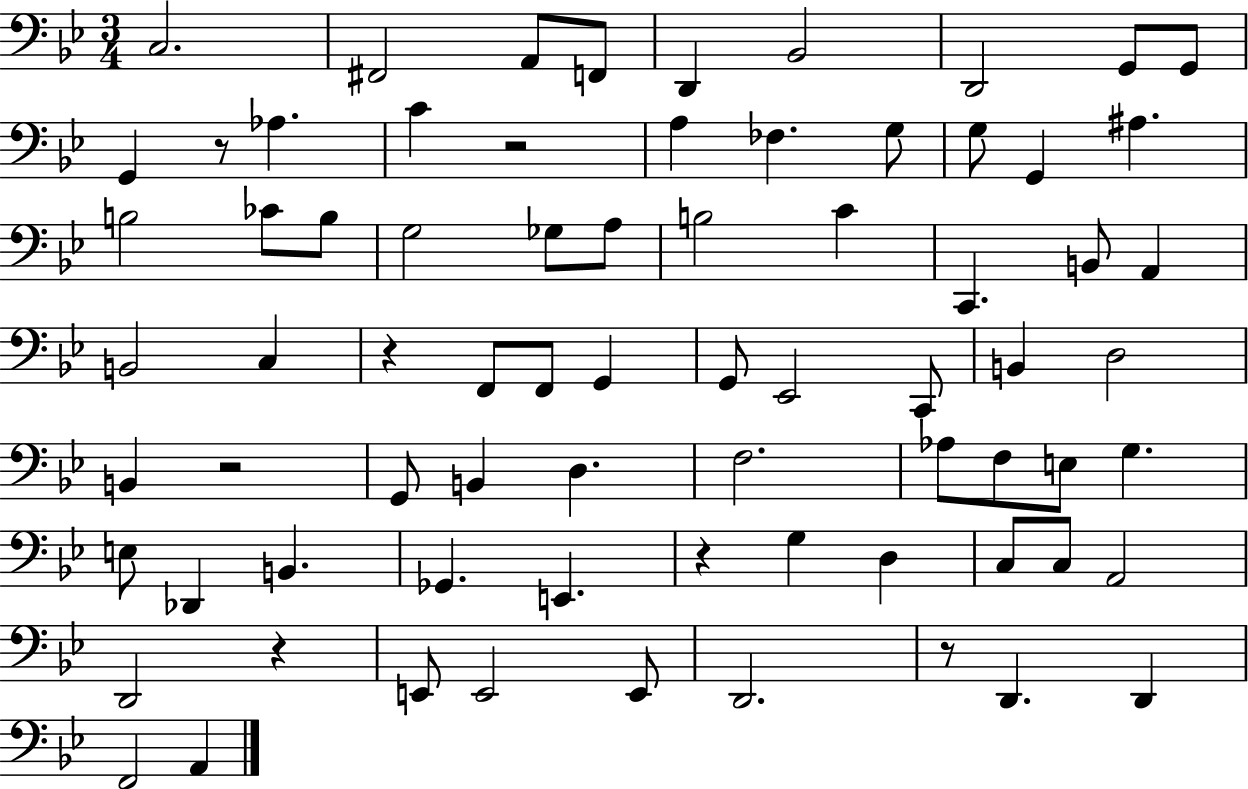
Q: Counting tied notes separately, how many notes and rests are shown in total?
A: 74